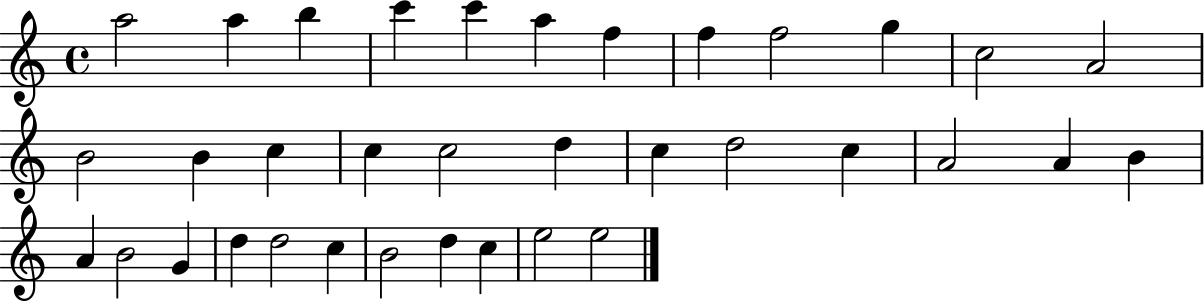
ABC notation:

X:1
T:
M:C
L:1/8
K:C
a4 a2 b2 | c'2 c'2 a2 f2 | f2 f4 g2 | c4 A4 |
B4 B2 c2 | c2 c4 d2 | c2 d4 c2 | A4 A2 B2 |
A2 B4 G2 | d2 d4 c2 | B4 d2 c2 | e4 e4 |]